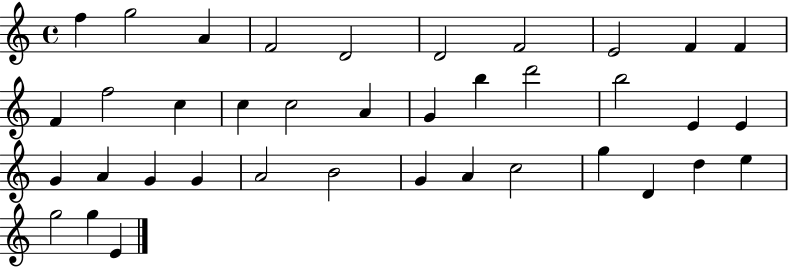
{
  \clef treble
  \time 4/4
  \defaultTimeSignature
  \key c \major
  f''4 g''2 a'4 | f'2 d'2 | d'2 f'2 | e'2 f'4 f'4 | \break f'4 f''2 c''4 | c''4 c''2 a'4 | g'4 b''4 d'''2 | b''2 e'4 e'4 | \break g'4 a'4 g'4 g'4 | a'2 b'2 | g'4 a'4 c''2 | g''4 d'4 d''4 e''4 | \break g''2 g''4 e'4 | \bar "|."
}